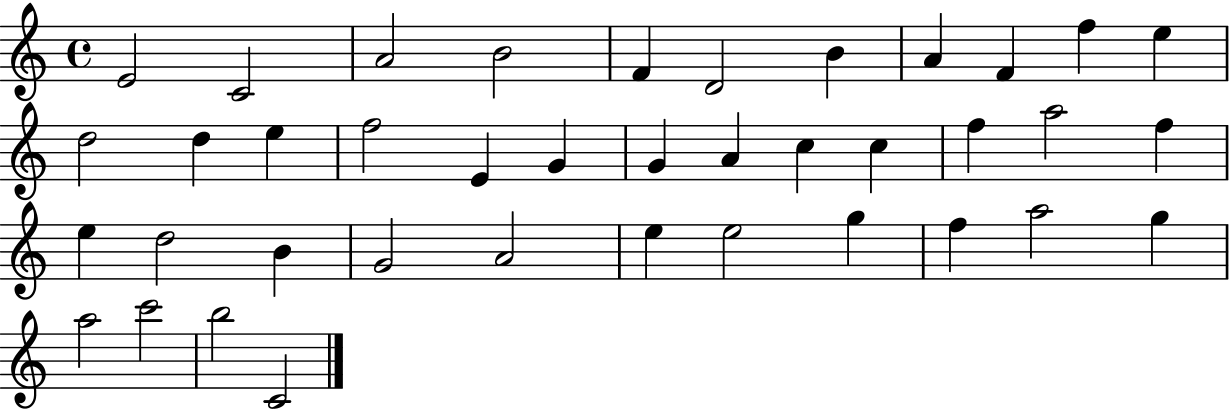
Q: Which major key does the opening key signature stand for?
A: C major